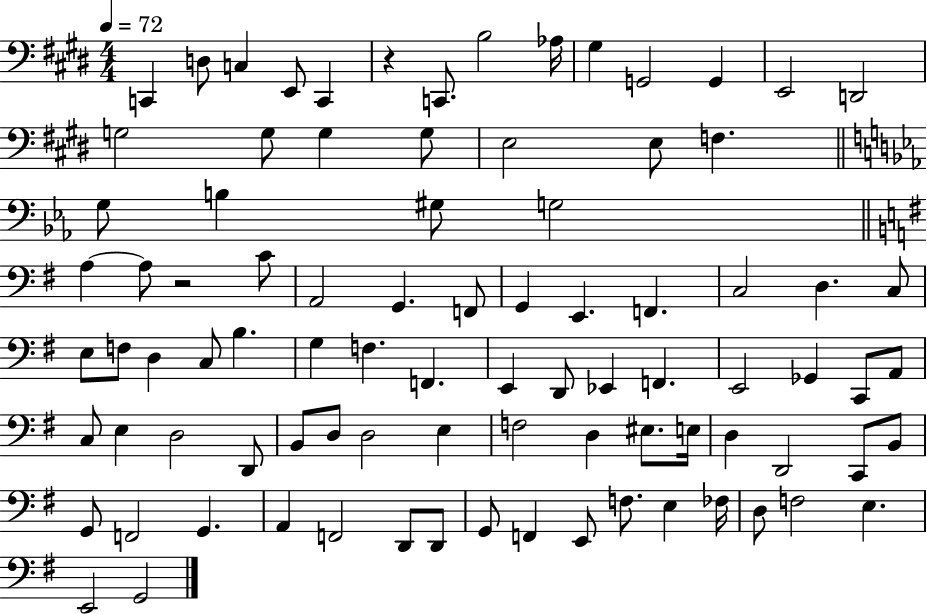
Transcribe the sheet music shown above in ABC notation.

X:1
T:
M:4/4
L:1/8
Q:1/4=72
K:E clef=bass
=C,,2 =D, =C,2 E,, =C,,2 | z2 =C,,3/2 B,4 _A,/2 | G,2 =G,,4 =G,,2 | E,,4 =D,,4 |
=G,4 =G, =G,2 =G, | E,4 E, =F,3 ||
K:Cm clef=bass
G, =B,2 ^G, =G,4 ||
K:G clef=bass
A,2- A, z4 C | A,,4 G,,3 =F,, | G,,2 E,,3 =F,,3 | C,4 D,3 C, |
E, =F, D,2 C, B,3 | G,2 =F,3 =F,,3 | E,,2 D,, _E,,2 =F,,3 | E,,4 _G,,2 C,, A,, |
C, E,2 D,4 D,, | B,, D, D,4 E,2 | =F,4 D,2 ^E,3/2 =E,/2 | D,2 D,,4 C,, B,, |
G,, =F,,4 G,,3 | A,,2 =F,,4 D,, D,, | G,, =F,,2 E,, =F,3/2 E,2 _F,/2 | D, =F,4 E,3 |
E,,4 G,,4 |]